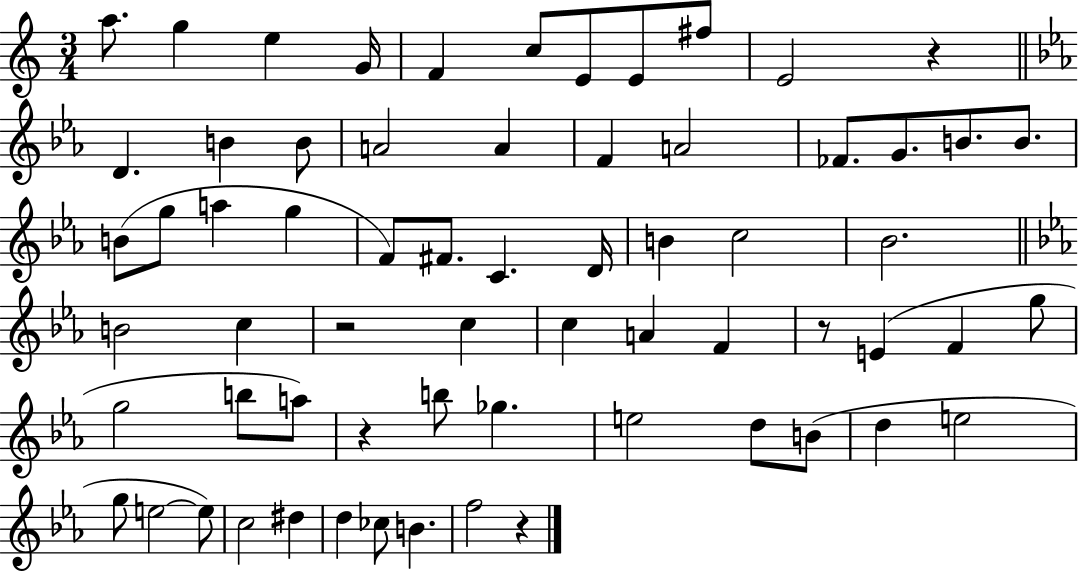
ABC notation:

X:1
T:
M:3/4
L:1/8
K:C
a3/2 g2 e2 G/2 | F2 c E E ^f | E4 z2 ||
K:Cm
D3 =B2 =B | =A4 =A2 | F2 =A4 | _F3/2 G3/2 =B3/2 =B3/2 |
(=B g =a2 g2 | F) ^F3/2 C3 D/2 | =B2 c4 | B6 ||
K:Cm
=B4 c2 | z4 c2 | c2 =A2 F2 | z (=E2 F2 g |
g4 =b =a) | z2 =b _g3 | =e4 d (=B | d2 =e4 |
g =e4- =e) | c4 ^d2 | d2 _c =B3 | f4 z2 |]